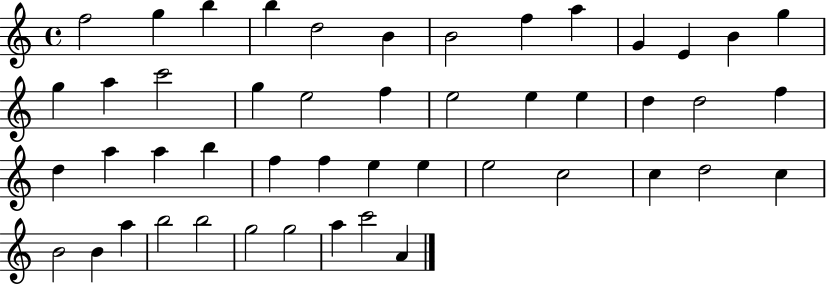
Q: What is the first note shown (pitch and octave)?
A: F5